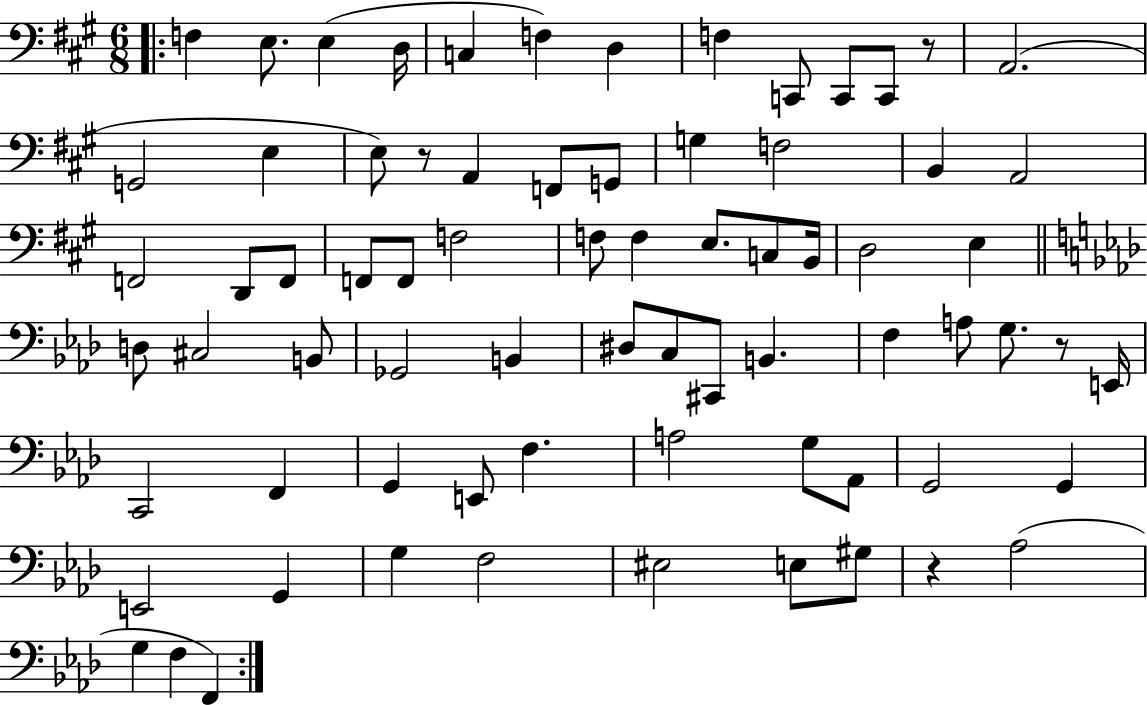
F3/q E3/e. E3/q D3/s C3/q F3/q D3/q F3/q C2/e C2/e C2/e R/e A2/h. G2/h E3/q E3/e R/e A2/q F2/e G2/e G3/q F3/h B2/q A2/h F2/h D2/e F2/e F2/e F2/e F3/h F3/e F3/q E3/e. C3/e B2/s D3/h E3/q D3/e C#3/h B2/e Gb2/h B2/q D#3/e C3/e C#2/e B2/q. F3/q A3/e G3/e. R/e E2/s C2/h F2/q G2/q E2/e F3/q. A3/h G3/e Ab2/e G2/h G2/q E2/h G2/q G3/q F3/h E#3/h E3/e G#3/e R/q Ab3/h G3/q F3/q F2/q